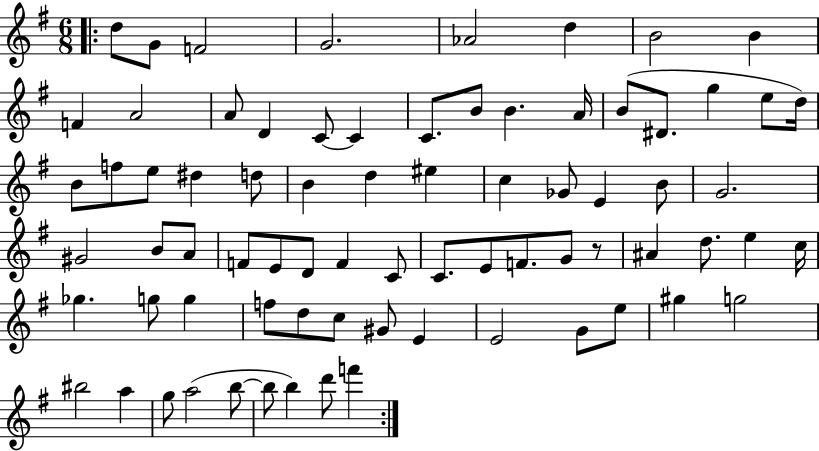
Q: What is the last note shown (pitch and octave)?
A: F6